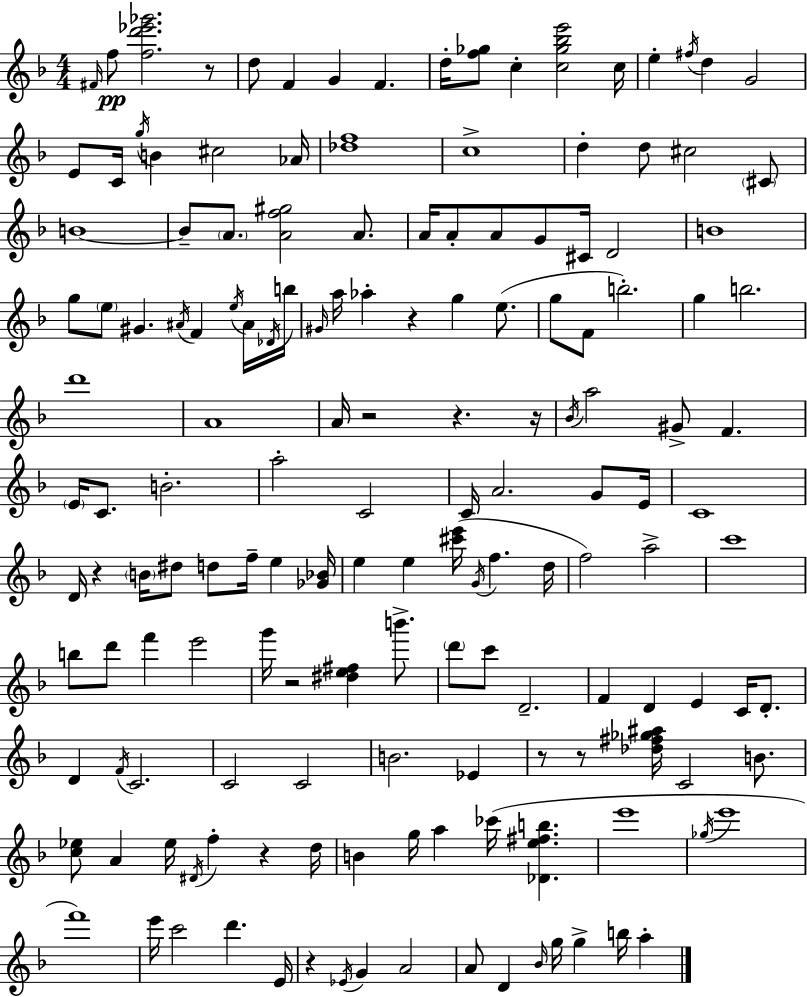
{F#4/s} F5/e [F5,D6,Eb6,Gb6]/h. R/e D5/e F4/q G4/q F4/q. D5/s [F5,Gb5]/e C5/q [C5,Gb5,Bb5,E6]/h C5/s E5/q {F#5/s} D5/q G4/h E4/e C4/s {G5/s} B4/q C#5/h Ab4/s [Db5,F5]/w C5/w D5/q D5/e C#5/h C#4/e B4/w B4/e A4/e. [A4,F5,G#5]/h A4/e. A4/s A4/e A4/e G4/e C#4/s D4/h B4/w G5/e E5/e G#4/q. {A#4/s} F4/q {E5/s} A#4/s {Db4/s} B5/s {G#4/s} A5/s Ab5/q R/q G5/q E5/e. G5/e F4/e B5/h. G5/q B5/h. D6/w A4/w A4/s R/h R/q. R/s {Bb4/s} A5/h G#4/e F4/q. E4/s C4/e. B4/h. A5/h C4/h C4/s A4/h. G4/e E4/s C4/w D4/s R/q B4/s D#5/e D5/e F5/s E5/q [Gb4,Bb4]/s E5/q E5/q [C#6,E6]/s {G4/s} F5/q. D5/s F5/h A5/h C6/w B5/e D6/e F6/q E6/h G6/s R/h [D#5,E5,F#5]/q B6/e. D6/e C6/e D4/h. F4/q D4/q E4/q C4/s D4/e. D4/q {F4/s} C4/h. C4/h C4/h B4/h. Eb4/q R/e R/e [Db5,F#5,Gb5,A#5]/s C4/h B4/e. [C5,Eb5]/e A4/q Eb5/s {D#4/s} F5/q R/q D5/s B4/q G5/s A5/q Cb6/s [Db4,E5,F#5,B5]/q. E6/w {Gb5/s} E6/w F6/w E6/s C6/h D6/q. E4/s R/q {Eb4/s} G4/q A4/h A4/e D4/q {Bb4/s} G5/s G5/q B5/s A5/q